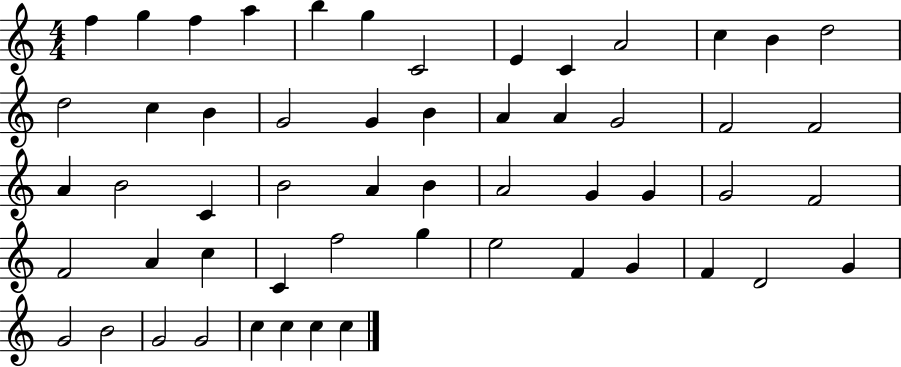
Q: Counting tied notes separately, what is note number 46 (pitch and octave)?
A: D4